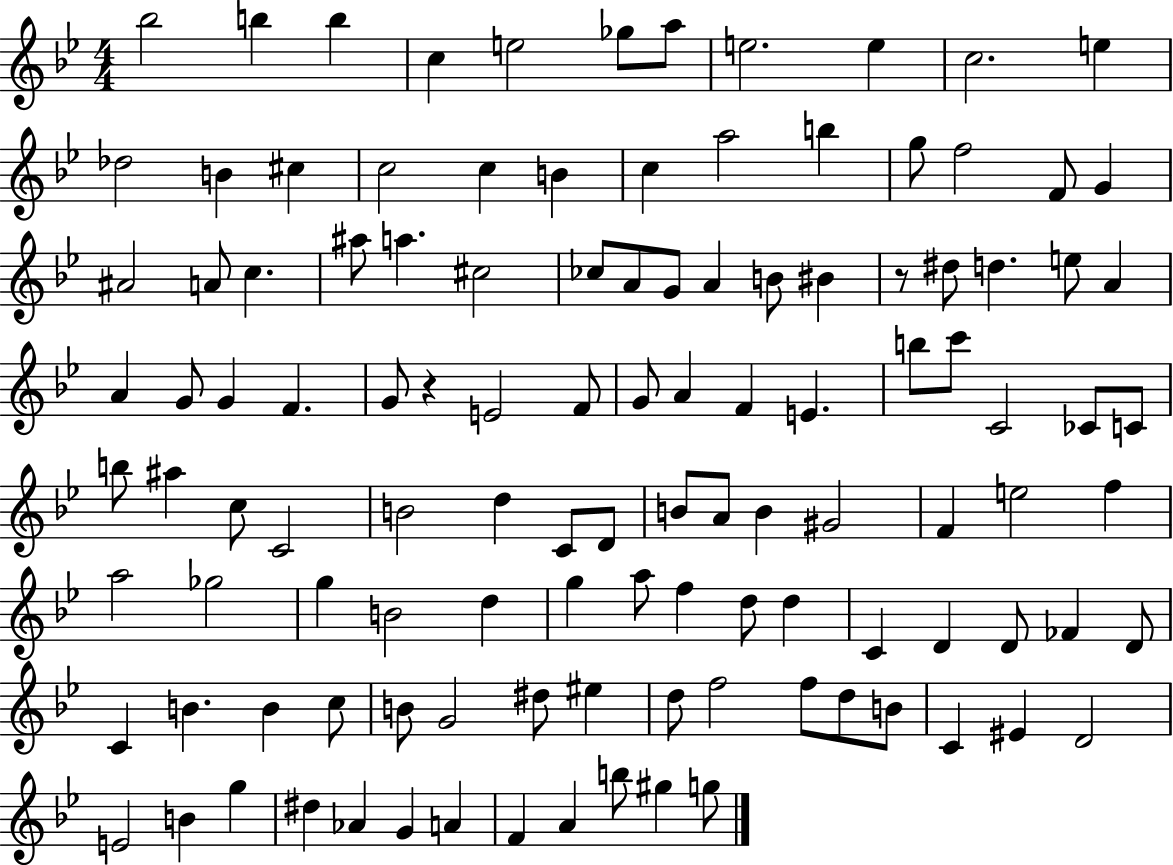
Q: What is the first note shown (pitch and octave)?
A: Bb5